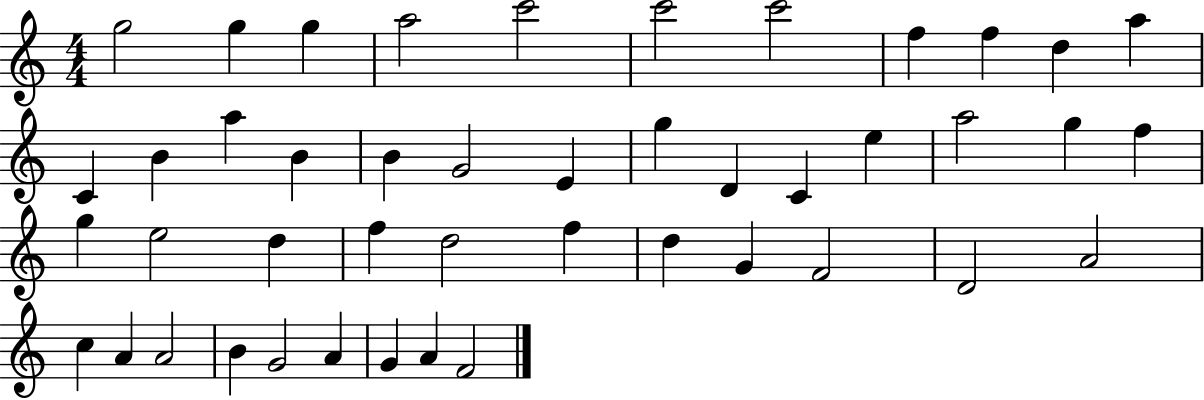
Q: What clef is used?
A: treble